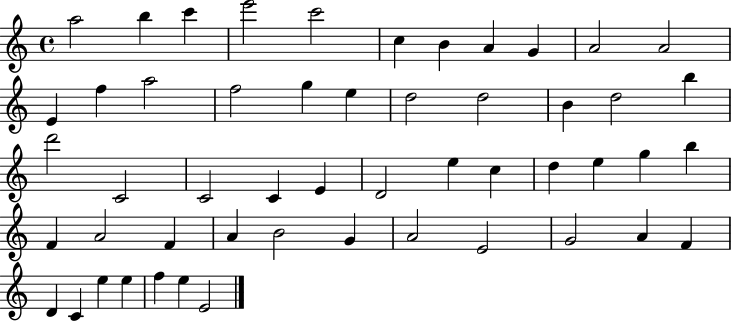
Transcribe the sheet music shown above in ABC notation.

X:1
T:
M:C
L:1/8
K:C
a4 b2 c'2 | e'4 c'4 | c2 B2 A2 G2 | A4 A4 |
E2 f2 a4 | f4 g2 e2 | d4 d4 | B2 d4 b2 |
d'4 C4 | C4 C2 E2 | D4 e2 c2 | d2 e2 g2 b2 |
F2 A4 F2 | A2 B4 G2 | A4 E4 | G4 A2 F2 |
D2 C2 e2 e2 | f2 e2 E4 |]